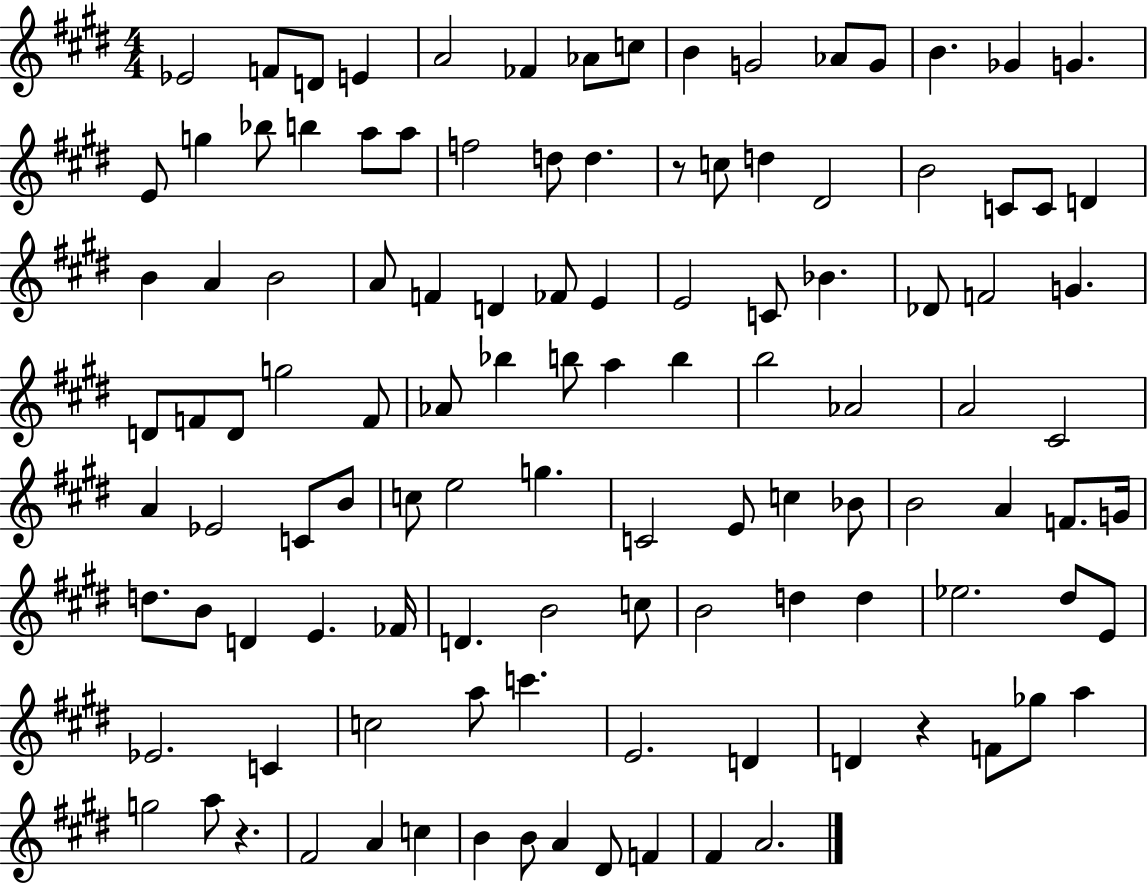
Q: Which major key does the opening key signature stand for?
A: E major